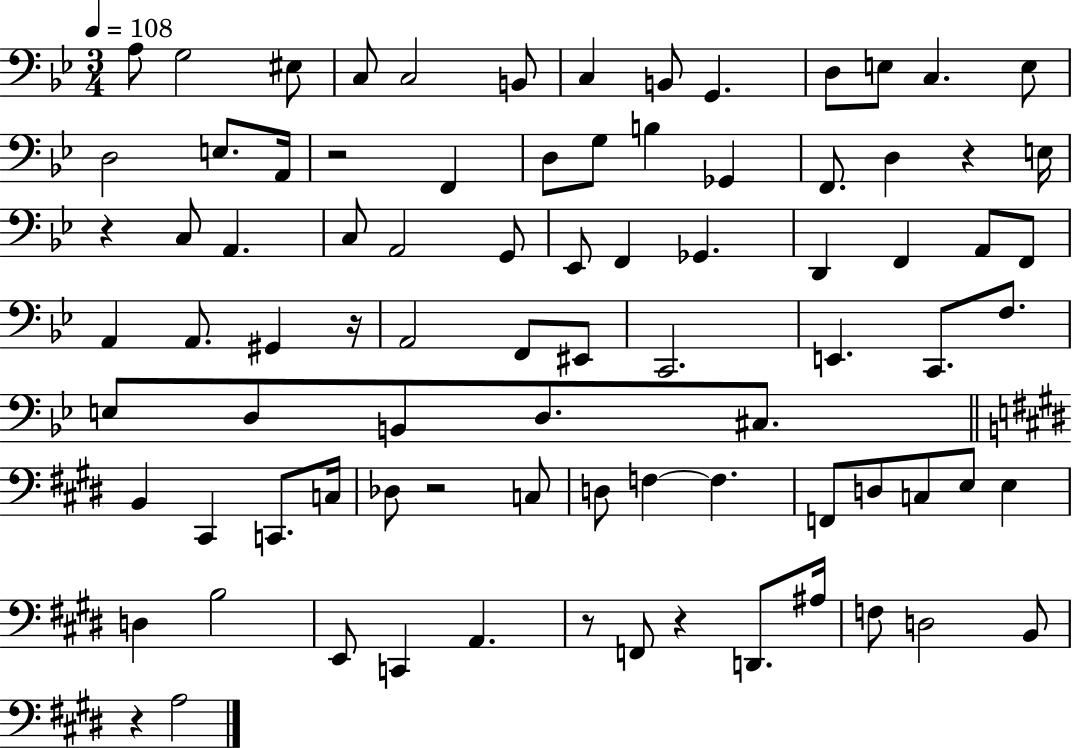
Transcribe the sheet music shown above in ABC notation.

X:1
T:
M:3/4
L:1/8
Q:1/4=108
K:Bb clef=bass
A, G,4 ^E, | C, C,4 =B,, | C,2 =B,, G,,3 | D, =E, C,3 =E, |
D,4 =E,3/2 A,,/2 | z4 F,,2 | D, G, =B,2 _G,,2 | F,,3/2 D,2 z2 =E,/2 |
z2 C, A,,3 | C, A,,4 G,, | E,, F,,2 _G,,3 | D,,2 F,,2 A,, F,, |
A,,2 A,,3/2 ^G,,2 z/2 | A,,4 F,, ^E,, | C,,6 | =E,,3 C,,3/2 F,3/2 |
=E, D, =B,, D,3/2 ^C,3/2 ||
K:E clef=bass
B,,2 C,,2 =C,,3/2 =C,/2 | _D, z4 =C, | =D, =F,2- =F,3 | =F,, =D, =C, E, E,2 |
=D,2 B,4 | E,, =C,,2 A,,3 | z =F,, z2 =D,,3/2 ^A,/2 | =F, =D,4 B,, |
z2 A,4 |]